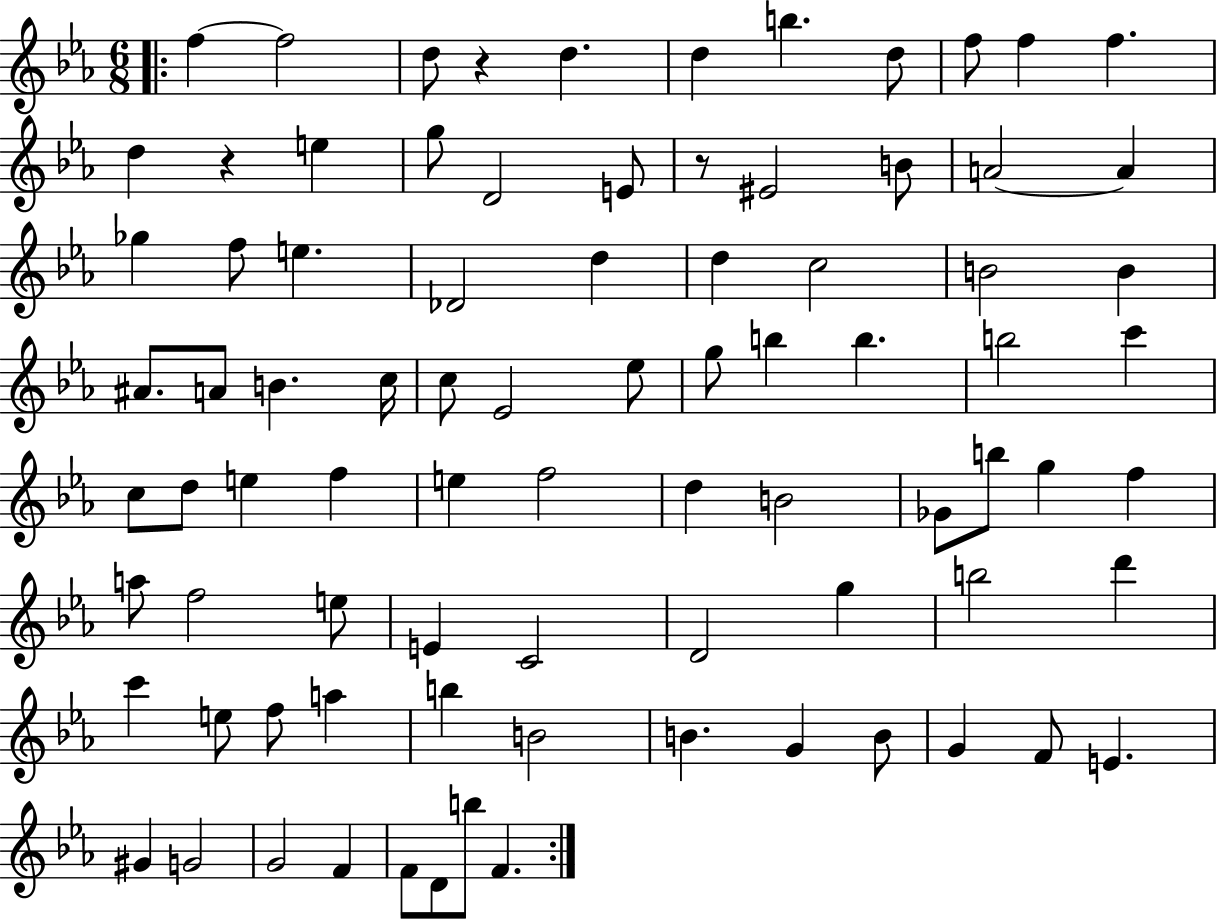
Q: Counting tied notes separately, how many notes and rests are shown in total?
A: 84